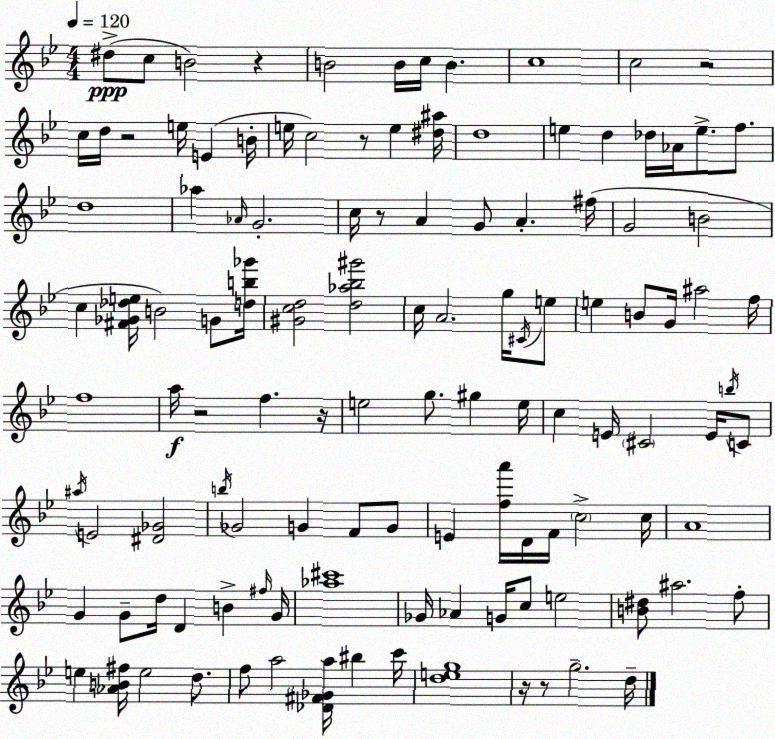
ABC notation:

X:1
T:
M:4/4
L:1/8
Q:1/4=120
K:Bb
(!ppp!!accent!^d c =B4) z2 | =B4 =B/2 c/2 =B3 | c8 | c4 z4 |
c/2 d/2 z4 =e/2 (=E2 .=B/2 | =e/2 c4) z =e2 [^d^a]/2 | d8 | =e2 d2 _d/2 _A/2 !accent!=e3/2 f3/2 |
d8 | _a2 {_A/2} .G6 | c/2 z A2 G .A3 (^f/2 | G4 =B4 |
c2 [^F_G_d=e]/2 =B4) =G [=d=b_g']/2 | [^Gcd]4 [d_ab^g']4 | c/2 A6 g/2 {/^C/2} =e | =e2 =B G/2 ^a4 f/2 |
f8 | !f!a/2 z4 f3 z/2 | =e4 g3/2 ^g2 =e/2 | c2 =E/2 ^C4 =E/2 {/=b/2} =C |
{/^a/2} =E4 [^D_G]4 | {/=b/2} _G4 =G2 F =G | =E2 [fa']/2 D/2 F/2 !accent!c4 c/2 | A8 |
G2 !tenuto!G d/2 D2 !accent!=B2 {^f/2} G/2 | [_a^c']8 | _G/2 _A2 =G/2 c =e4 | [=B^d] ^a6 .f |
=e2 [_A=B^f]/2 =e4 d3/2 | f a4 [_D^F_Ga]/2 ^b2 c'/2 | [d=eg]8 | z/2 z !tenuto!g6 !tenuto!d/2 |]